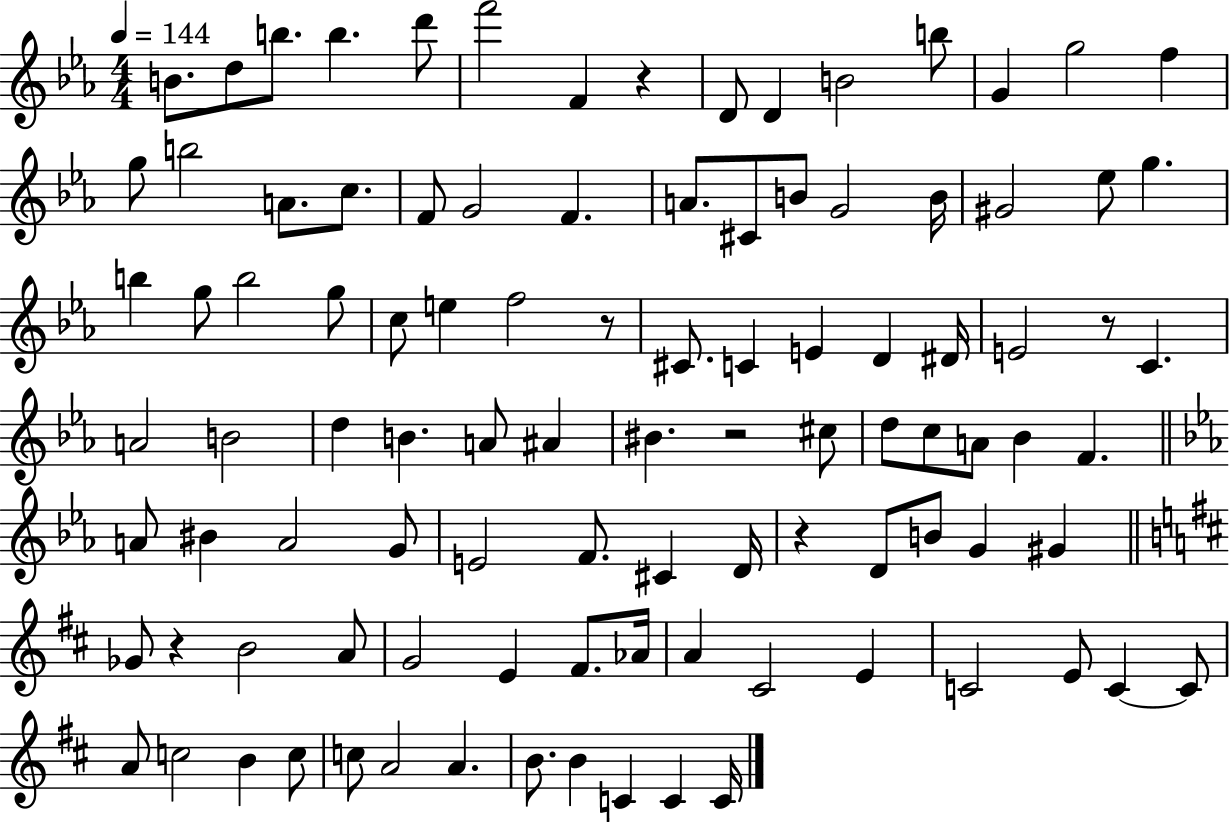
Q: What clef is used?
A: treble